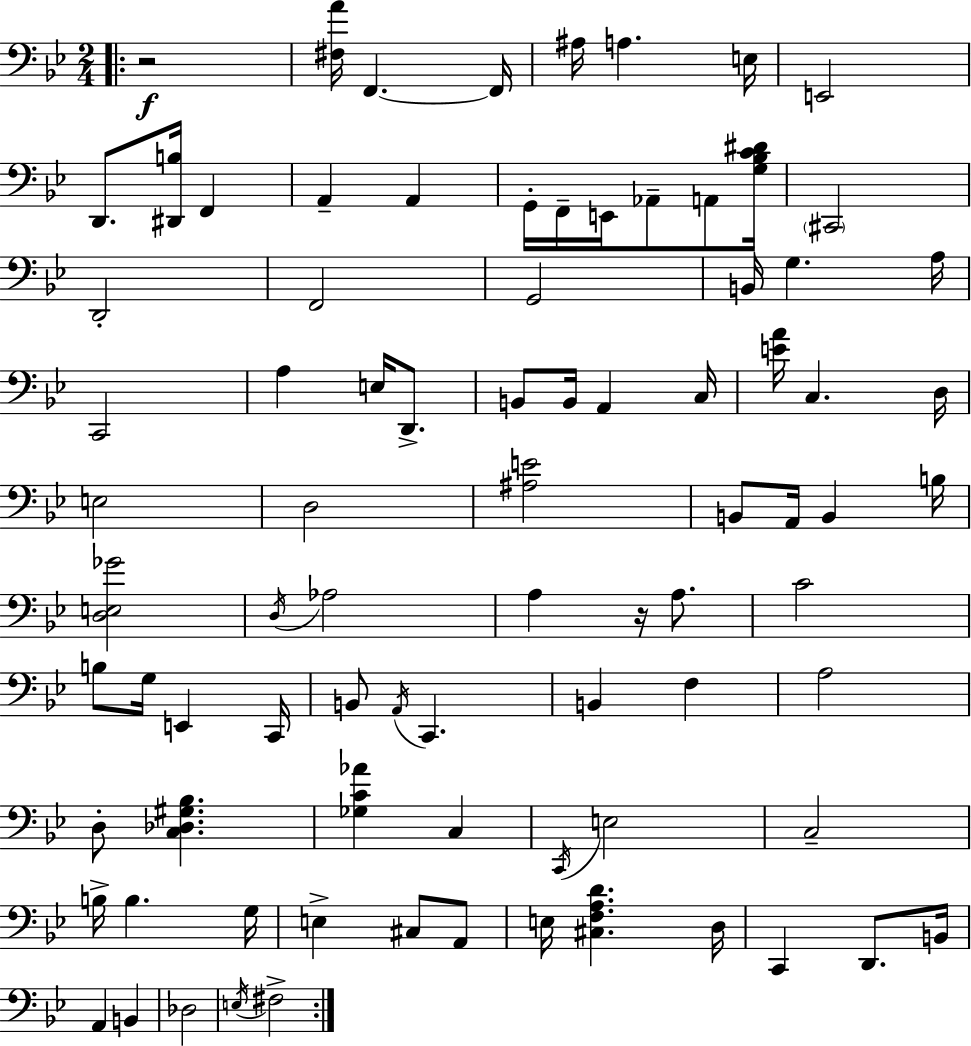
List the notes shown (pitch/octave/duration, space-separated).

R/h [F#3,A4]/s F2/q. F2/s A#3/s A3/q. E3/s E2/h D2/e. [D#2,B3]/s F2/q A2/q A2/q G2/s F2/s E2/s Ab2/e A2/e [G3,Bb3,C4,D#4]/s C#2/h D2/h F2/h G2/h B2/s G3/q. A3/s C2/h A3/q E3/s D2/e. B2/e B2/s A2/q C3/s [E4,A4]/s C3/q. D3/s E3/h D3/h [A#3,E4]/h B2/e A2/s B2/q B3/s [D3,E3,Gb4]/h {D3/s} Ab3/h A3/q R/s A3/e. C4/h B3/e G3/s E2/q C2/s B2/e {A2/s} C2/q. B2/q F3/q A3/h D3/e [C3,Db3,G#3,Bb3]/q. [Gb3,C4,Ab4]/q C3/q {C2/s} E3/h C3/h B3/s B3/q. G3/s E3/q C#3/e A2/e E3/s [C#3,F3,A3,D4]/q. D3/s C2/q D2/e. B2/s A2/q B2/q Db3/h {E3/s} F#3/h